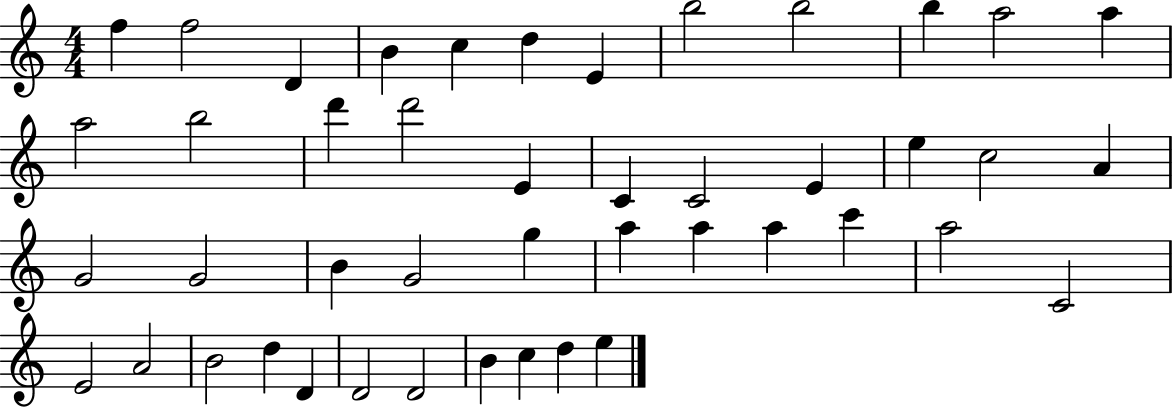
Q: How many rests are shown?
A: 0